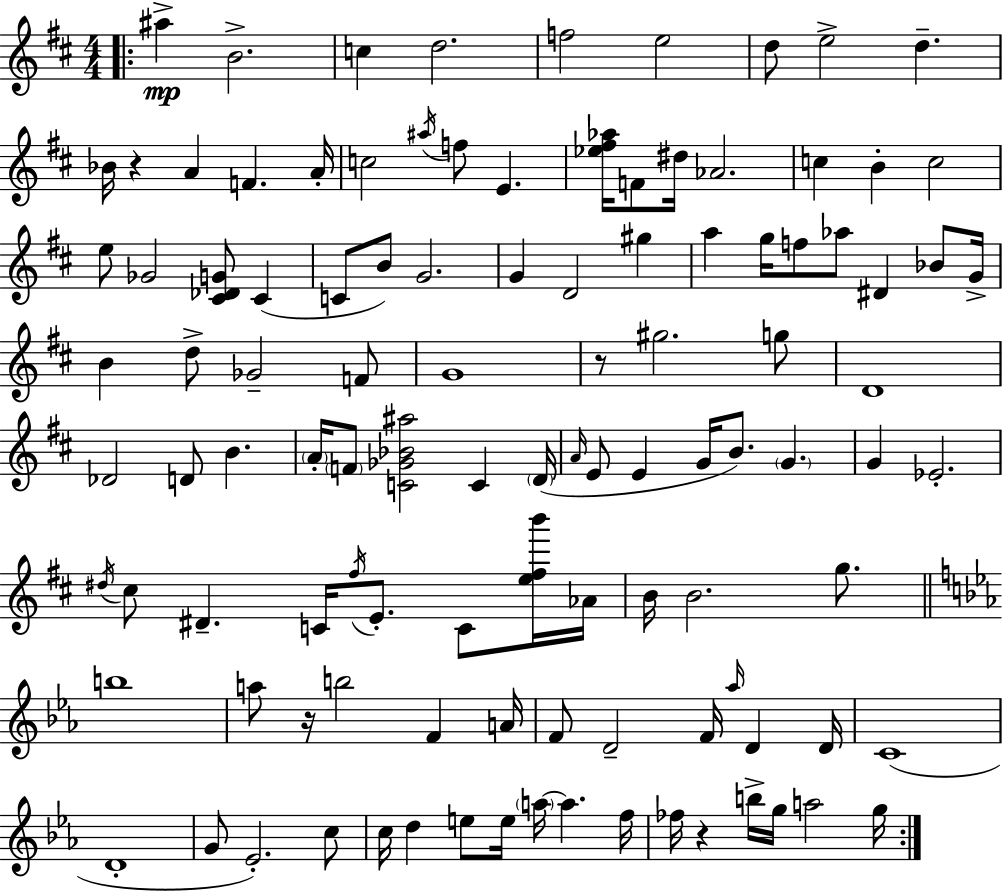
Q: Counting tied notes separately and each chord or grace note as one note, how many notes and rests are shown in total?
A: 109